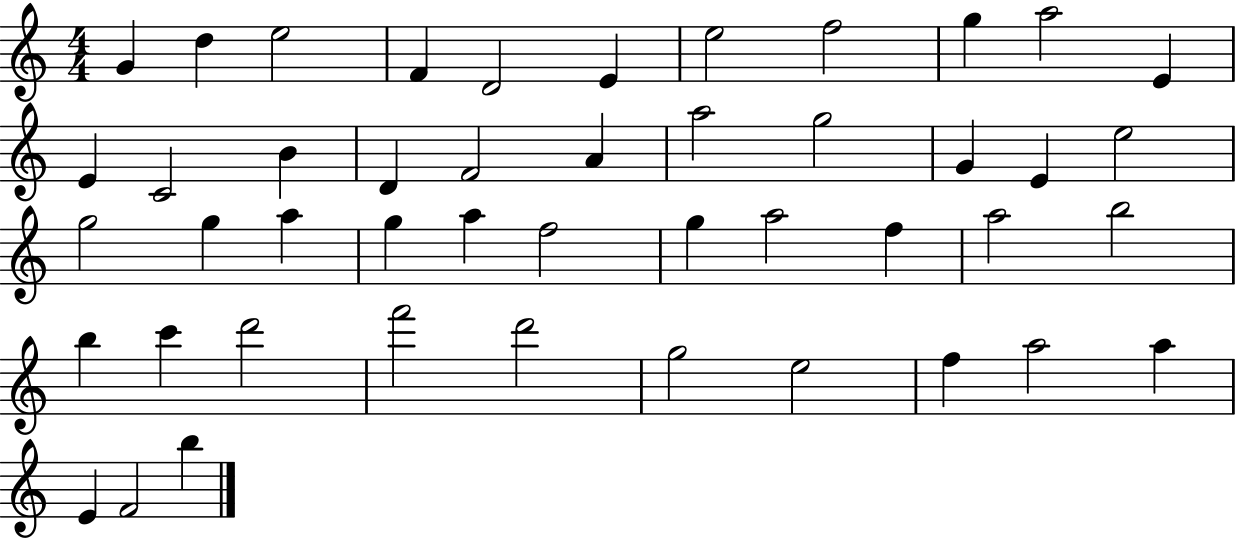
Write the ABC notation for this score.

X:1
T:
M:4/4
L:1/8
K:C
G2 d2 e4 | F2 D4 E2 | e4 f4 | g2 a4 E2 |
E2 C4 B2 | D2 F4 A2 | a4 g4 | G2 E2 e4 |
g4 g2 a2 | g2 a2 f4 | g2 a4 f2 | a4 b4 |
b2 c'2 d'4 | f'4 d'4 | g4 e4 | f2 a4 a2 |
E2 F4 b2 |]